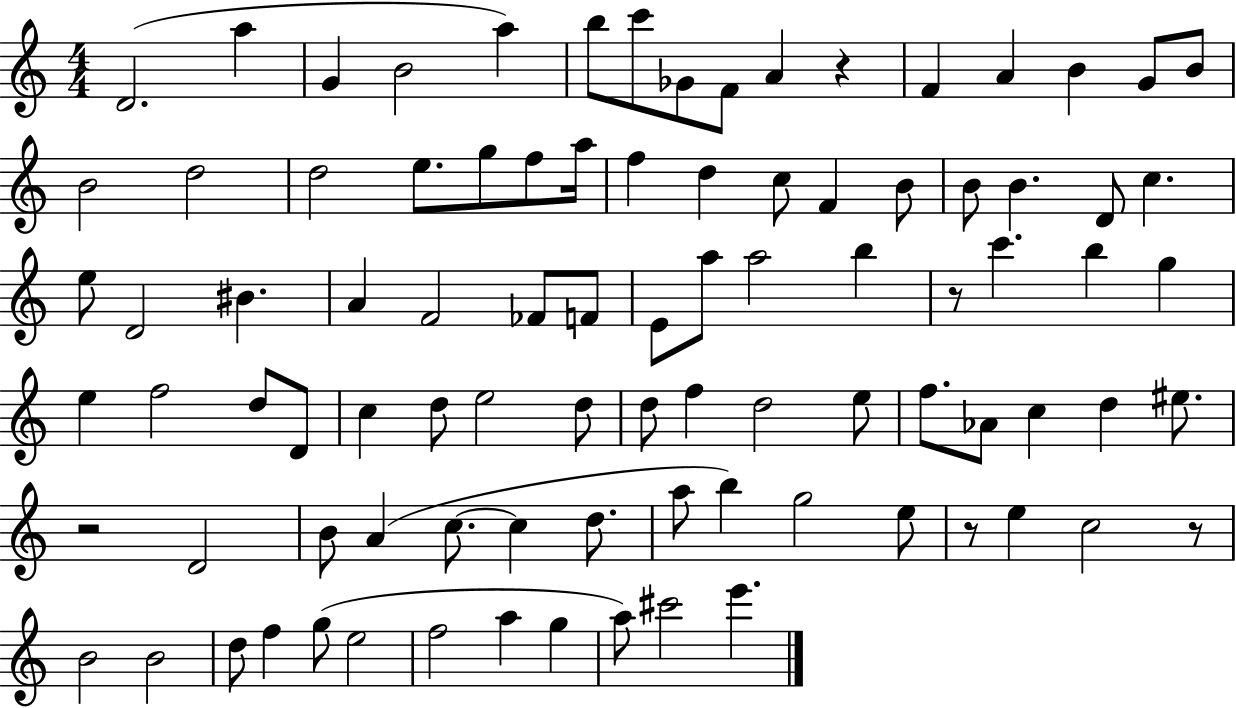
{
  \clef treble
  \numericTimeSignature
  \time 4/4
  \key c \major
  d'2.( a''4 | g'4 b'2 a''4) | b''8 c'''8 ges'8 f'8 a'4 r4 | f'4 a'4 b'4 g'8 b'8 | \break b'2 d''2 | d''2 e''8. g''8 f''8 a''16 | f''4 d''4 c''8 f'4 b'8 | b'8 b'4. d'8 c''4. | \break e''8 d'2 bis'4. | a'4 f'2 fes'8 f'8 | e'8 a''8 a''2 b''4 | r8 c'''4. b''4 g''4 | \break e''4 f''2 d''8 d'8 | c''4 d''8 e''2 d''8 | d''8 f''4 d''2 e''8 | f''8. aes'8 c''4 d''4 eis''8. | \break r2 d'2 | b'8 a'4( c''8.~ c''4 d''8. | a''8 b''4) g''2 e''8 | r8 e''4 c''2 r8 | \break b'2 b'2 | d''8 f''4 g''8( e''2 | f''2 a''4 g''4 | a''8) cis'''2 e'''4. | \break \bar "|."
}